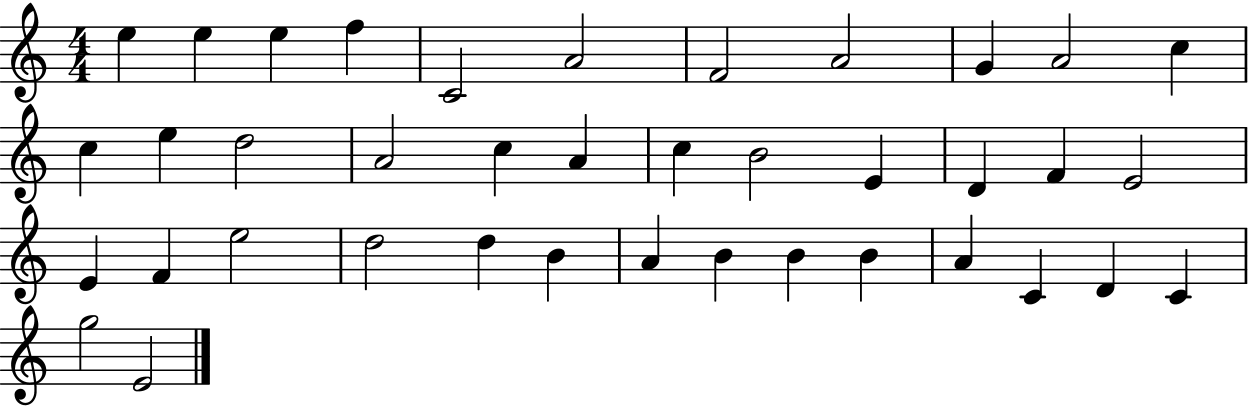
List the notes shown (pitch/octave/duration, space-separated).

E5/q E5/q E5/q F5/q C4/h A4/h F4/h A4/h G4/q A4/h C5/q C5/q E5/q D5/h A4/h C5/q A4/q C5/q B4/h E4/q D4/q F4/q E4/h E4/q F4/q E5/h D5/h D5/q B4/q A4/q B4/q B4/q B4/q A4/q C4/q D4/q C4/q G5/h E4/h